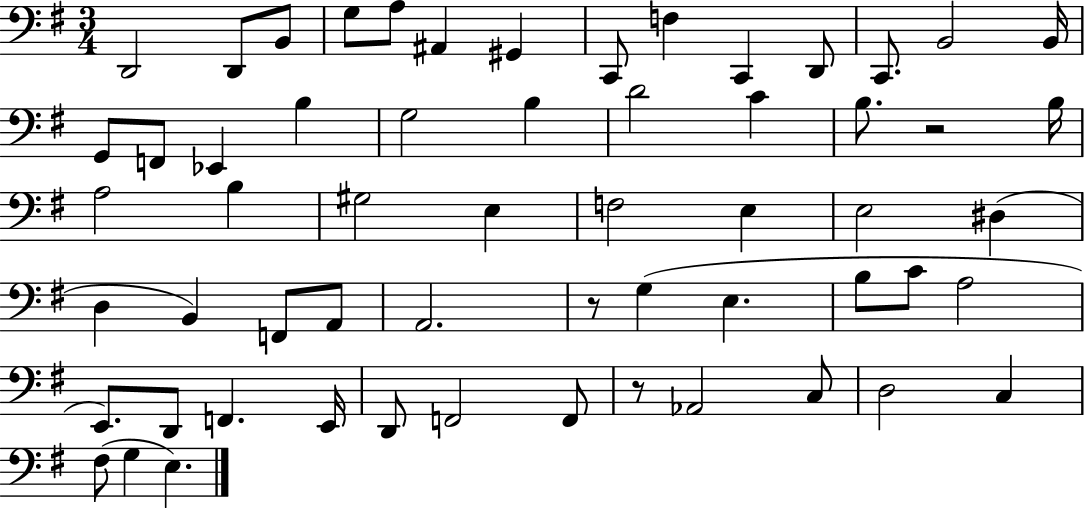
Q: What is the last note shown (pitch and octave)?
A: E3